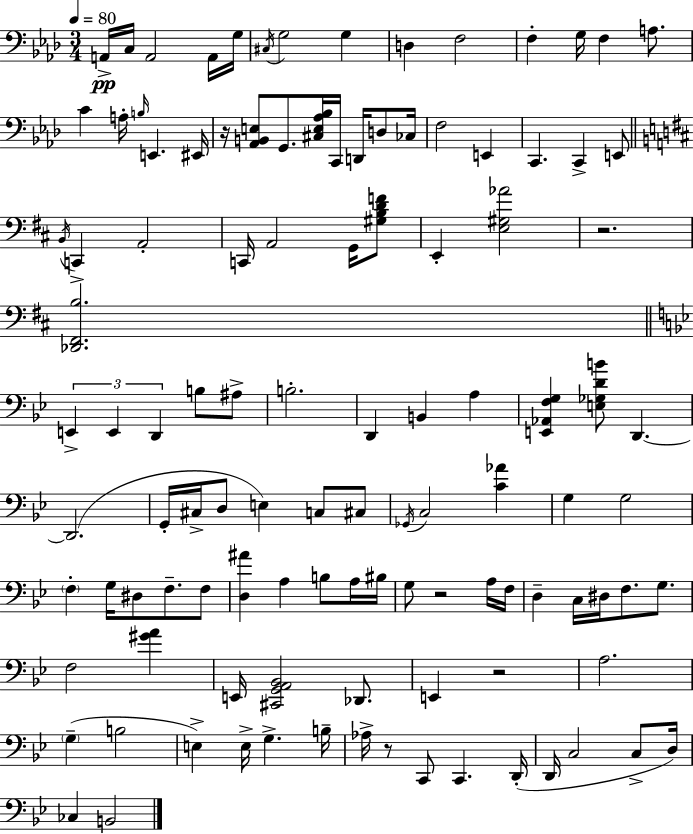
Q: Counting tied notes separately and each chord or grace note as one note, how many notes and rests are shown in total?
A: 111